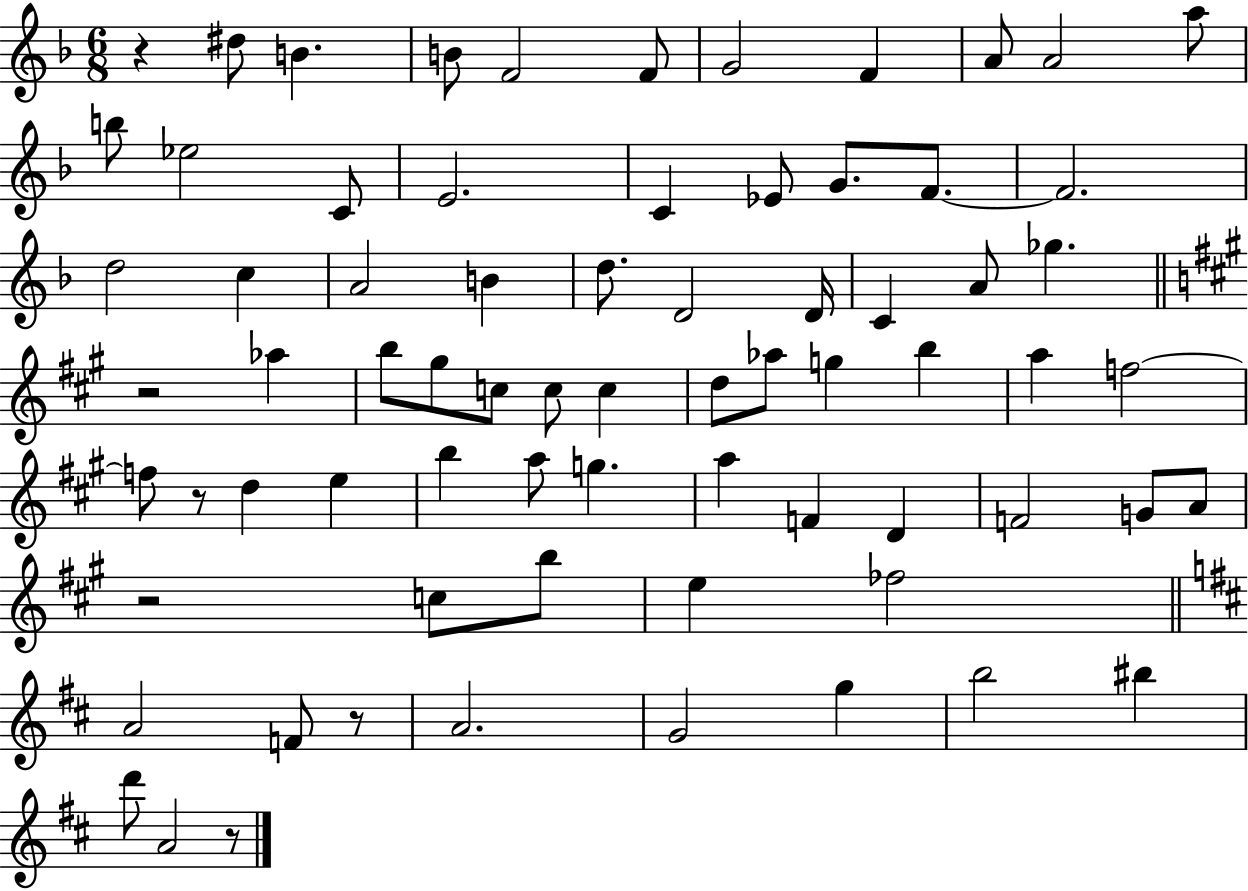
{
  \clef treble
  \numericTimeSignature
  \time 6/8
  \key f \major
  r4 dis''8 b'4. | b'8 f'2 f'8 | g'2 f'4 | a'8 a'2 a''8 | \break b''8 ees''2 c'8 | e'2. | c'4 ees'8 g'8. f'8.~ | f'2. | \break d''2 c''4 | a'2 b'4 | d''8. d'2 d'16 | c'4 a'8 ges''4. | \break \bar "||" \break \key a \major r2 aes''4 | b''8 gis''8 c''8 c''8 c''4 | d''8 aes''8 g''4 b''4 | a''4 f''2~ | \break f''8 r8 d''4 e''4 | b''4 a''8 g''4. | a''4 f'4 d'4 | f'2 g'8 a'8 | \break r2 c''8 b''8 | e''4 fes''2 | \bar "||" \break \key b \minor a'2 f'8 r8 | a'2. | g'2 g''4 | b''2 bis''4 | \break d'''8 a'2 r8 | \bar "|."
}